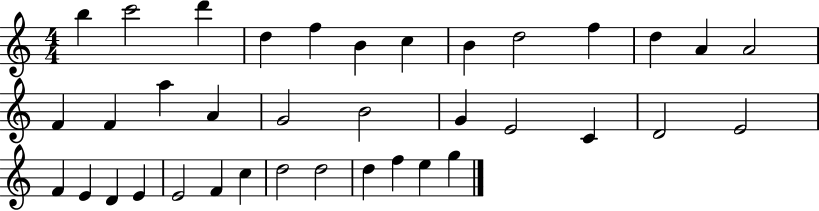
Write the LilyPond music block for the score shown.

{
  \clef treble
  \numericTimeSignature
  \time 4/4
  \key c \major
  b''4 c'''2 d'''4 | d''4 f''4 b'4 c''4 | b'4 d''2 f''4 | d''4 a'4 a'2 | \break f'4 f'4 a''4 a'4 | g'2 b'2 | g'4 e'2 c'4 | d'2 e'2 | \break f'4 e'4 d'4 e'4 | e'2 f'4 c''4 | d''2 d''2 | d''4 f''4 e''4 g''4 | \break \bar "|."
}